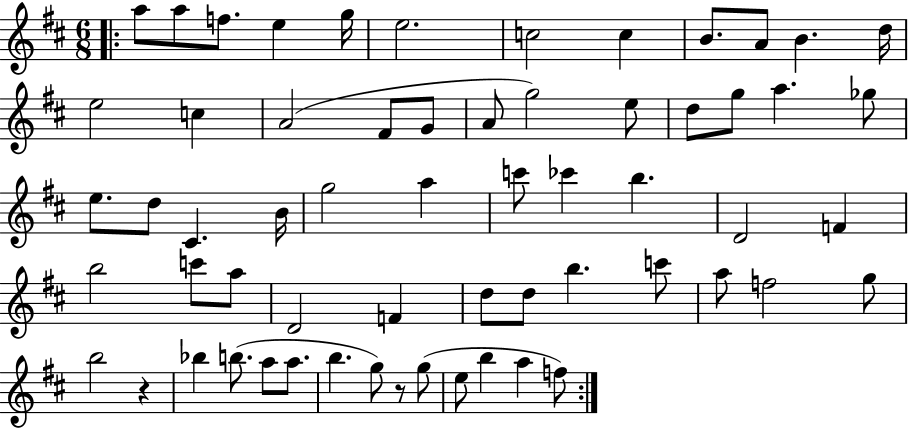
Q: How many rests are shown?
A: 2